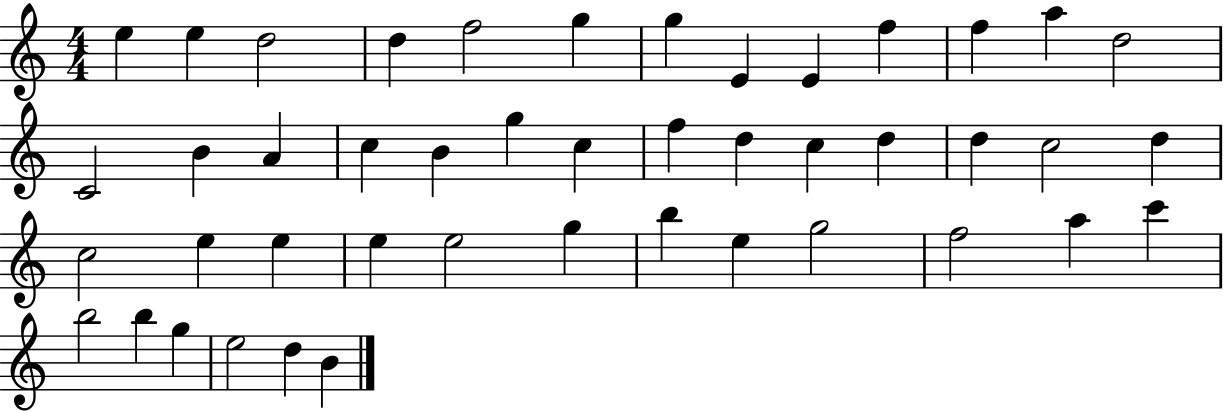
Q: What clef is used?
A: treble